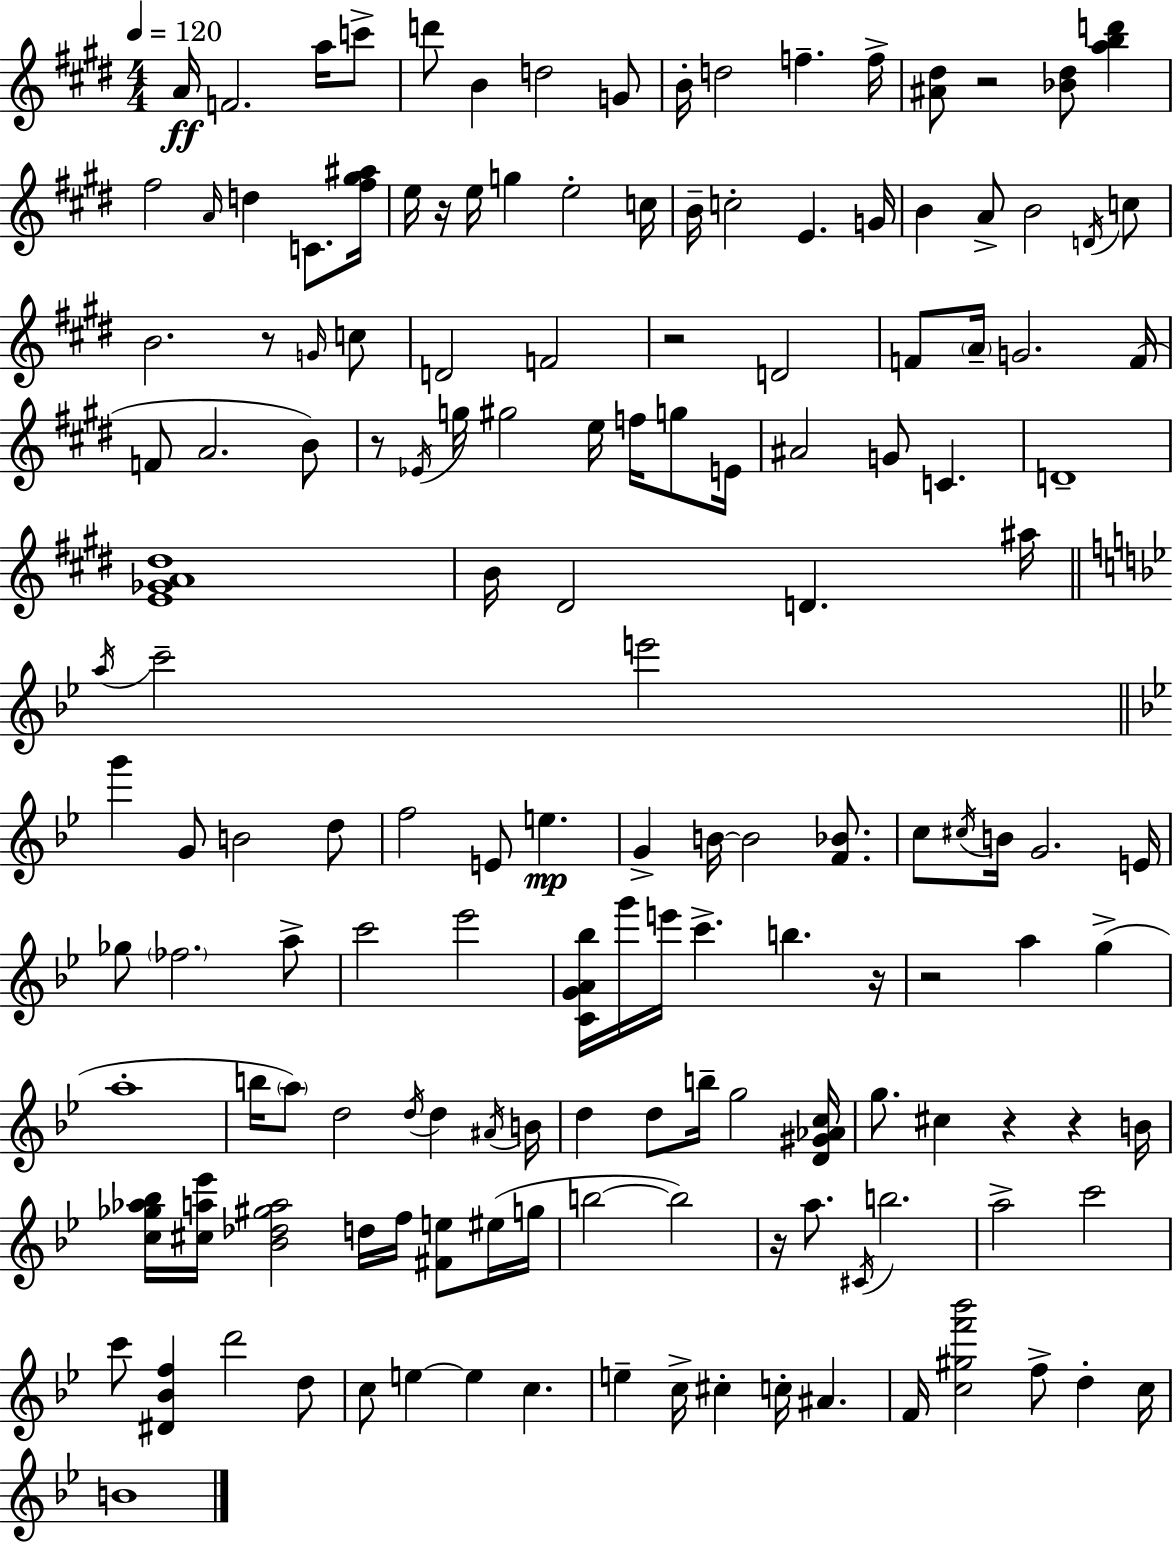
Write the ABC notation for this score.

X:1
T:
M:4/4
L:1/8
Q:1/4=120
K:E
!ff!A/2 =F6 a/2 !accent!=c' | =d' B2 =d4 =G | .B/2 =d4 !tenuto!=f3 !accent!=f/2 | [^Ad] z4 [_Bd] [=a=b=d']2 |
f4 {A/2} =d2 =C3/2 [fg^a]/2 | e/2 z/2 e/2 =g2 .e4 =c/2 | !tenuto!B/2 .=c4 E3 =G/2 | B2 !accent!A B4 {/=D/2} =c |
B6 z {=G/2} =c | =D4 =F4 | z4 =D4 | =F !tenuto!A/2 =G6 (=F/2 |
=F A6 B) | z {/_E/2} =g/2 ^g4 =e/2 =f/2 =g =E/2 | ^A4 =G =C3 | !tenuto!=D8 |
[E_GAd]8 | B/2 D4 =D3 ^a/2 ||
K:Bb
{/a/2} !tenuto!c'4 =e'4 ||
K:Gm
g'2 G =B4 d | f4 =E !mp!=e3 | !accent!G2 =B/2- =B4 [F_B]3/2 | c {/^c/2} =B/2 G6 =E/2 |
_g _f6 !accent!a | c'4 e'4 | [CGAb]/2 g'/2 =e'/2 !accent!c'3 =b3 z/2 | z4 a2 (!accent!g2 |
.a8 | =b/2 a) d4 {/d/2} d2 {/^A/2} =B/2 | d2 d !tenuto!=b/2 g4 [D^G_Ac]/2 | g3/2 ^c2 z2 z2 =B/2 |
[c_g_ab]/2 [^c=ae']/2 [B_d^g=a]4 =d/2 f/2 [^F=e] (^e/2 =g/2 | =b4- =b4) | z/2 a3/2 {/^C/2} =b6 | !accent!a4 c'4 |
c' [^DBf]2 =d'4 =d | c =e2- =e2 c3 | !tenuto!=e2 !accent!c/2 .^c2 .=c/2 ^A3 | F/2 [c^gf'b']4 !accent!f .d2 c/2 |
=B8 |]